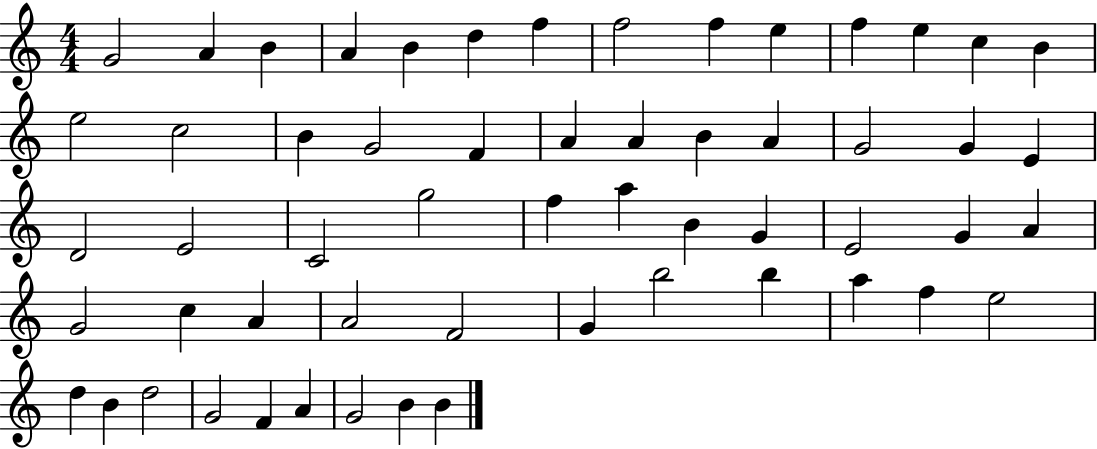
G4/h A4/q B4/q A4/q B4/q D5/q F5/q F5/h F5/q E5/q F5/q E5/q C5/q B4/q E5/h C5/h B4/q G4/h F4/q A4/q A4/q B4/q A4/q G4/h G4/q E4/q D4/h E4/h C4/h G5/h F5/q A5/q B4/q G4/q E4/h G4/q A4/q G4/h C5/q A4/q A4/h F4/h G4/q B5/h B5/q A5/q F5/q E5/h D5/q B4/q D5/h G4/h F4/q A4/q G4/h B4/q B4/q